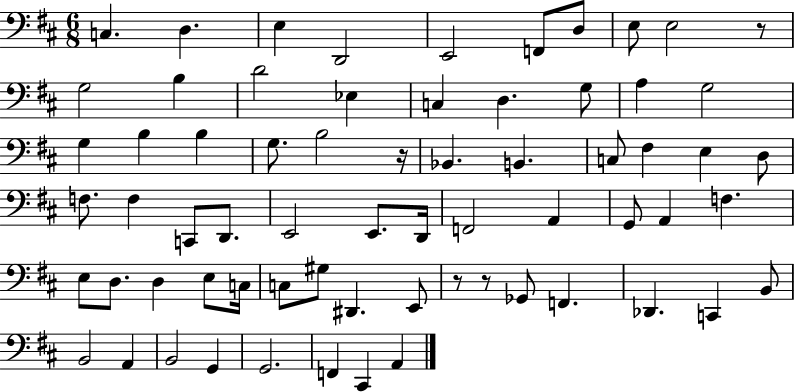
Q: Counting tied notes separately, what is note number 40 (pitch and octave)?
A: A2